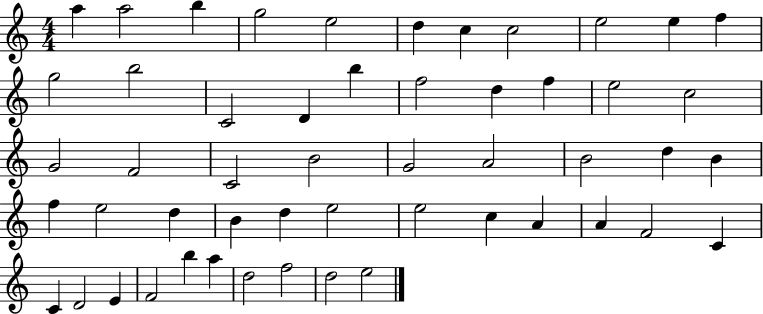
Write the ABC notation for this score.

X:1
T:
M:4/4
L:1/8
K:C
a2 a4 b2 | g4 e4 | d2 c2 c4 | e4 e2 f2 |
g4 b4 | C4 D2 b2 | f4 d2 f2 | e4 c4 |
G4 F4 | C4 B4 | G4 A4 | B4 d2 B2 |
f2 e4 d2 | B2 d2 e4 | e4 c2 A2 | A2 F4 C2 |
C2 D4 E2 | F4 b2 a2 | d4 f4 | d4 e4 |]